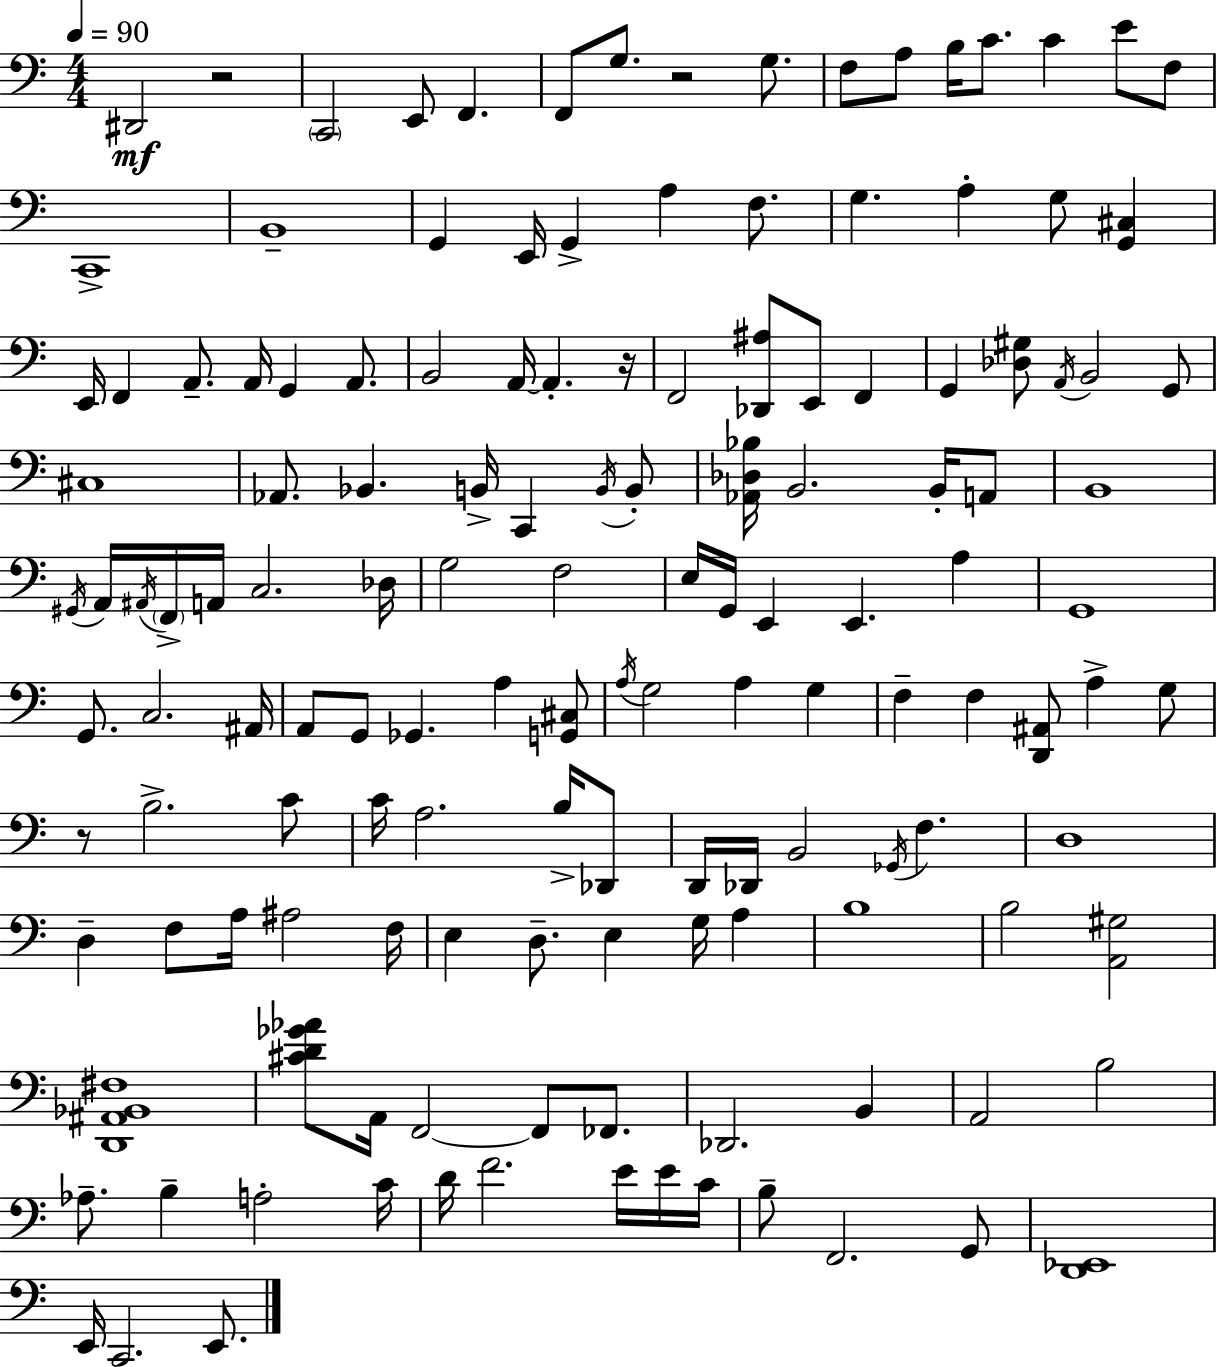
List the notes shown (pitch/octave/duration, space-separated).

D#2/h R/h C2/h E2/e F2/q. F2/e G3/e. R/h G3/e. F3/e A3/e B3/s C4/e. C4/q E4/e F3/e C2/w B2/w G2/q E2/s G2/q A3/q F3/e. G3/q. A3/q G3/e [G2,C#3]/q E2/s F2/q A2/e. A2/s G2/q A2/e. B2/h A2/s A2/q. R/s F2/h [Db2,A#3]/e E2/e F2/q G2/q [Db3,G#3]/e {A2/s} B2/h G2/e C#3/w Ab2/e. Bb2/q. B2/s C2/q {B2/s} B2/e [Ab2,Db3,Bb3]/s B2/h. B2/s A2/e B2/w {G#2/s} A2/s {A#2/s} F2/s A2/s C3/h. Db3/s G3/h F3/h E3/s G2/s E2/q E2/q. A3/q G2/w G2/e. C3/h. A#2/s A2/e G2/e Gb2/q. A3/q [G2,C#3]/e {A3/s} G3/h A3/q G3/q F3/q F3/q [D2,A#2]/e A3/q G3/e R/e B3/h. C4/e C4/s A3/h. B3/s Db2/e D2/s Db2/s B2/h {Gb2/s} F3/q. D3/w D3/q F3/e A3/s A#3/h F3/s E3/q D3/e. E3/q G3/s A3/q B3/w B3/h [A2,G#3]/h [D2,A#2,Bb2,F#3]/w [C#4,D4,Gb4,Ab4]/e A2/s F2/h F2/e Fb2/e. Db2/h. B2/q A2/h B3/h Ab3/e. B3/q A3/h C4/s D4/s F4/h. E4/s E4/s C4/s B3/e F2/h. G2/e [D2,Eb2]/w E2/s C2/h. E2/e.